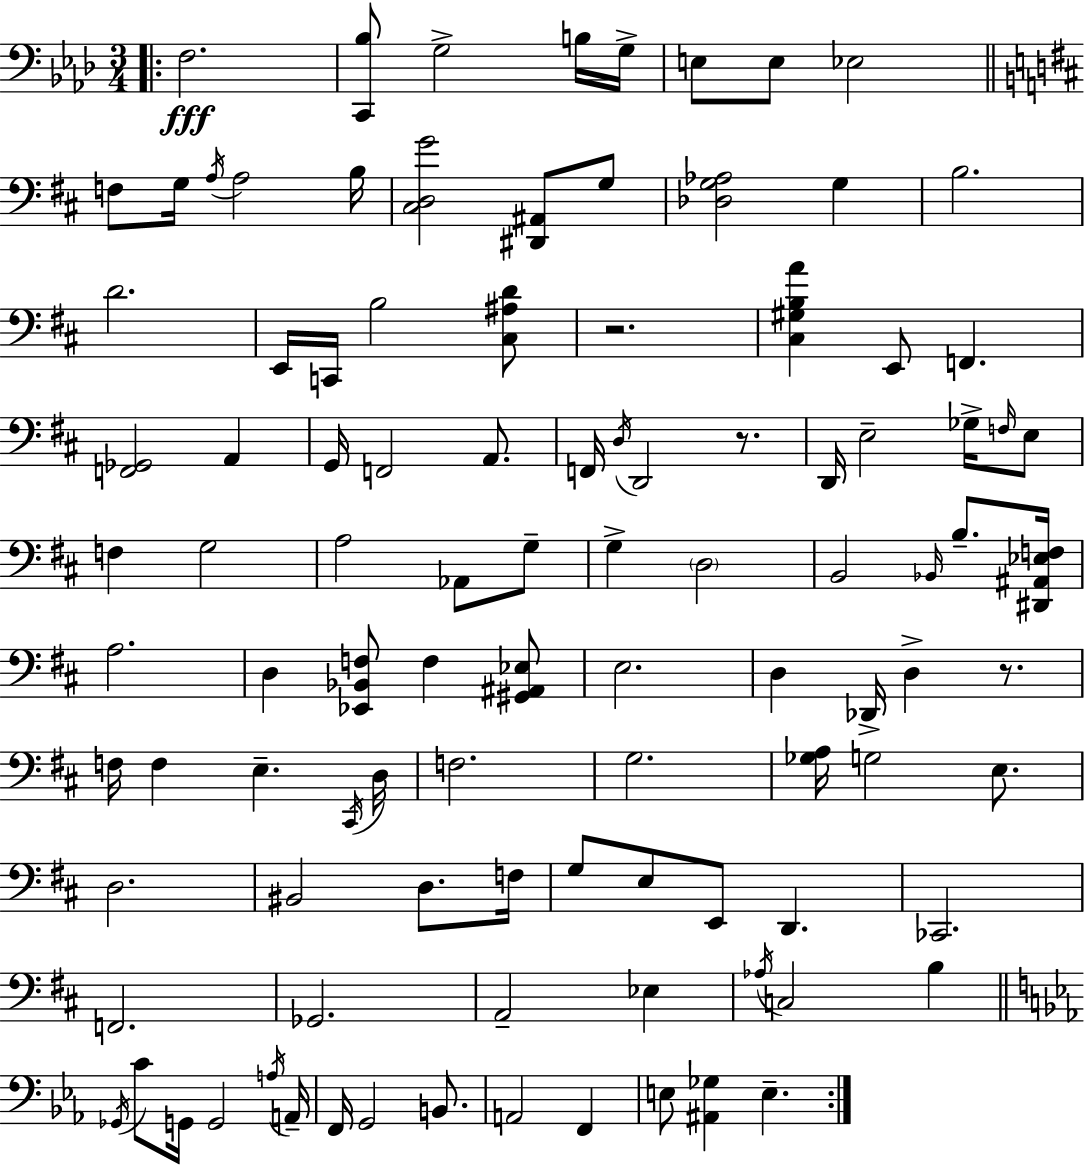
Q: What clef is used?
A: bass